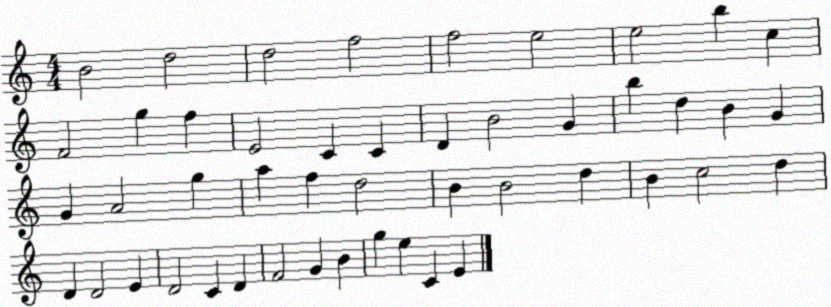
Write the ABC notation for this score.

X:1
T:
M:4/4
L:1/8
K:C
B4 d4 | d4 f4 | f4 e4 | e4 b2 c2 |
F4 g2 f2 | E4 C2 C2 | D2 B4 G2 | b2 d2 B2 G2 |
G2 A4 g2 | a2 f2 d4 | B2 B4 d2 | B2 c4 d2 |
D2 D4 E2 | D4 C2 D2 | F4 G2 B2 | g2 e2 C2 E2 |]